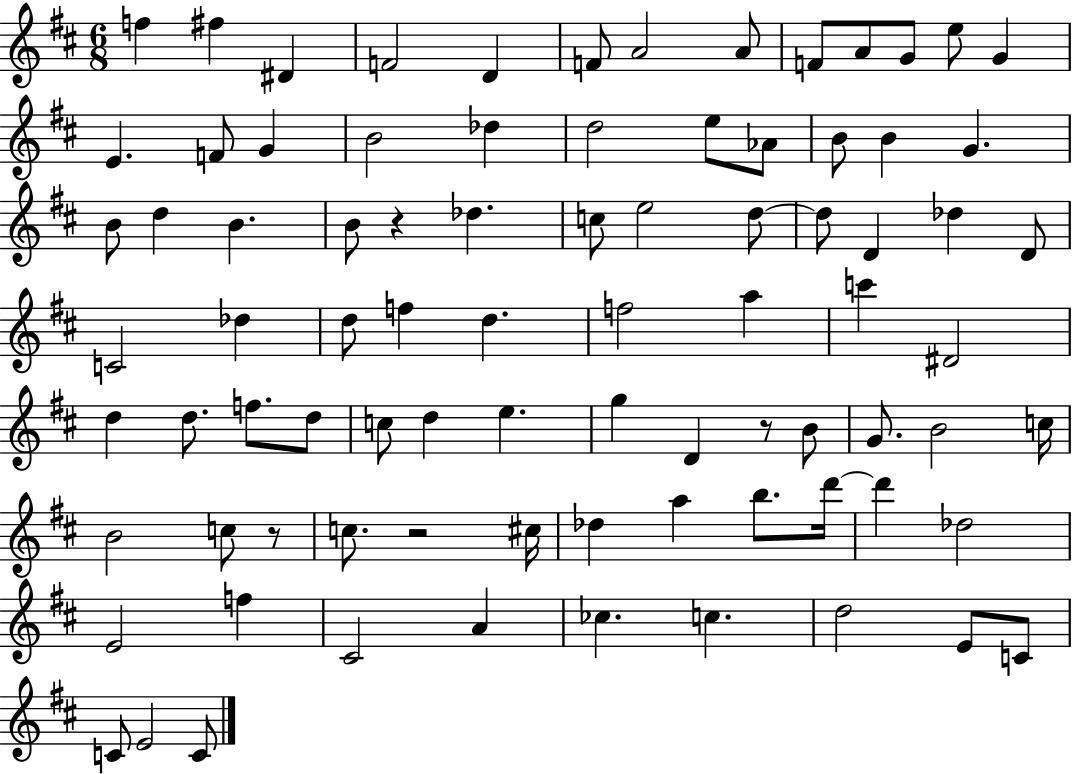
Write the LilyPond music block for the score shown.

{
  \clef treble
  \numericTimeSignature
  \time 6/8
  \key d \major
  f''4 fis''4 dis'4 | f'2 d'4 | f'8 a'2 a'8 | f'8 a'8 g'8 e''8 g'4 | \break e'4. f'8 g'4 | b'2 des''4 | d''2 e''8 aes'8 | b'8 b'4 g'4. | \break b'8 d''4 b'4. | b'8 r4 des''4. | c''8 e''2 d''8~ | d''8 d'4 des''4 d'8 | \break c'2 des''4 | d''8 f''4 d''4. | f''2 a''4 | c'''4 dis'2 | \break d''4 d''8. f''8. d''8 | c''8 d''4 e''4. | g''4 d'4 r8 b'8 | g'8. b'2 c''16 | \break b'2 c''8 r8 | c''8. r2 cis''16 | des''4 a''4 b''8. d'''16~ | d'''4 des''2 | \break e'2 f''4 | cis'2 a'4 | ces''4. c''4. | d''2 e'8 c'8 | \break c'8 e'2 c'8 | \bar "|."
}